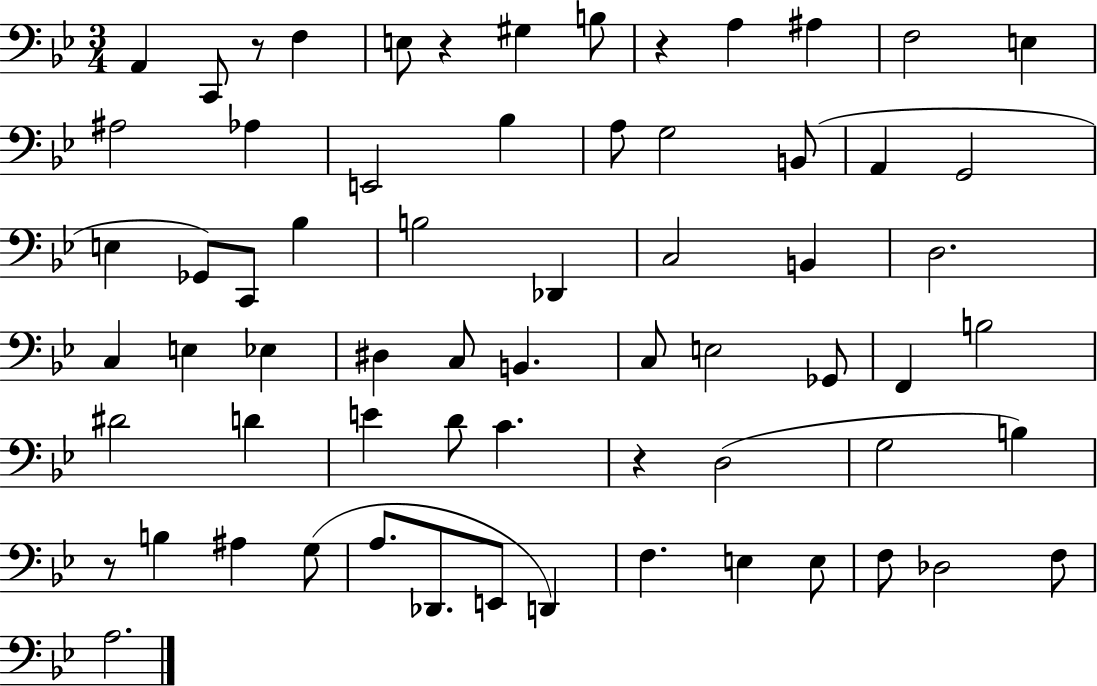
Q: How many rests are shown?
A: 5